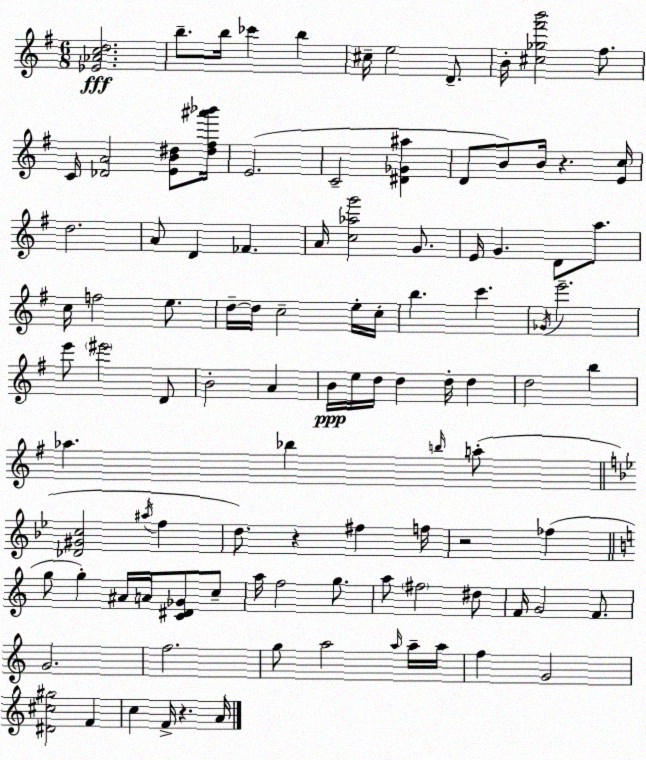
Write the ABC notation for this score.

X:1
T:
M:6/8
L:1/8
K:G
!fff![_E_Acd]6 | !tenuto!b3/2 b/2 _c'2 b2 | !tenuto!^c/2 e4 !tenuto!D3/2 | .B/2 [^c_gf'b']4 f3/2 |
C/2 [_DA]4 [EB^d] [^df^a'_b']/2 | (E6 | !tenuto!C4 [^D_G^a]2 | D B) B/2 z3 [Ec]/2 |
d6 | A D2 _F3 | A/2 [c_ag']4 G3/2 | E/2 G3 D a3/2 |
c/2 =f4 e3/2 | !tenuto!d/2- d/2 !tenuto!c4 .e/2 .c/2 | b3 c'3 | {/_G/2} !tenuto!e'6 |
e' ^e'4 D | .B4 A2 | !ppp!B/2 e/2 d/2 d2 .d/2 d2 | d4 b2 |
_a3 _b2 {=b/2} (.=a ||
K:Gm
[_D^Gc]4 {/^a/2} f2 | d3/2) z2 ^f2 =f/2 | z4 (_f2 ||
K:Am
g .g2) ^A/2 =A/2 [C^D_G] !tenuto!c | a/2 f4 g3/2 | a ^f4 ^d | F/2 G4 F3/2 |
G6 | f6 | g a4 {a/2} !tenuto!a/2 a/2 | f2 G4 |
[^D^c^g]4 F2 | c2 !accent!F/2 z3 A/2 |]